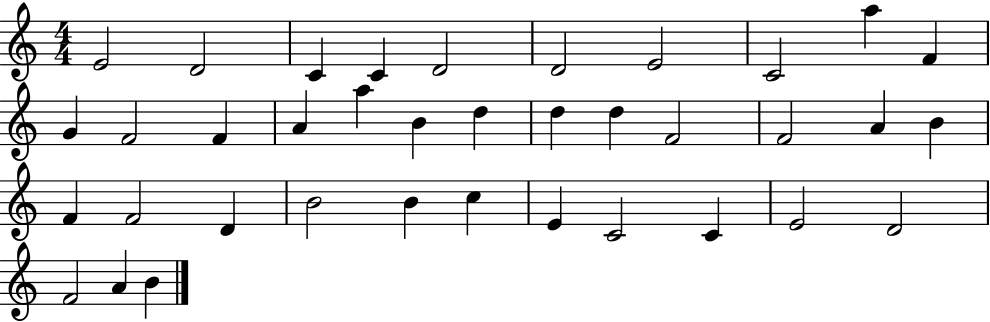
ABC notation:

X:1
T:
M:4/4
L:1/8
K:C
E4 D4 | C2 C2 D4 | D4 E4 | C4 a2 F2 |
G2 F4 F2 | A2 a2 B2 d2 | d2 d2 F4 | F4 A2 B2 |
F2 F4 D2 | B4 B2 c2 | E2 C4 C2 | E4 D4 |
F4 A2 B2 |]